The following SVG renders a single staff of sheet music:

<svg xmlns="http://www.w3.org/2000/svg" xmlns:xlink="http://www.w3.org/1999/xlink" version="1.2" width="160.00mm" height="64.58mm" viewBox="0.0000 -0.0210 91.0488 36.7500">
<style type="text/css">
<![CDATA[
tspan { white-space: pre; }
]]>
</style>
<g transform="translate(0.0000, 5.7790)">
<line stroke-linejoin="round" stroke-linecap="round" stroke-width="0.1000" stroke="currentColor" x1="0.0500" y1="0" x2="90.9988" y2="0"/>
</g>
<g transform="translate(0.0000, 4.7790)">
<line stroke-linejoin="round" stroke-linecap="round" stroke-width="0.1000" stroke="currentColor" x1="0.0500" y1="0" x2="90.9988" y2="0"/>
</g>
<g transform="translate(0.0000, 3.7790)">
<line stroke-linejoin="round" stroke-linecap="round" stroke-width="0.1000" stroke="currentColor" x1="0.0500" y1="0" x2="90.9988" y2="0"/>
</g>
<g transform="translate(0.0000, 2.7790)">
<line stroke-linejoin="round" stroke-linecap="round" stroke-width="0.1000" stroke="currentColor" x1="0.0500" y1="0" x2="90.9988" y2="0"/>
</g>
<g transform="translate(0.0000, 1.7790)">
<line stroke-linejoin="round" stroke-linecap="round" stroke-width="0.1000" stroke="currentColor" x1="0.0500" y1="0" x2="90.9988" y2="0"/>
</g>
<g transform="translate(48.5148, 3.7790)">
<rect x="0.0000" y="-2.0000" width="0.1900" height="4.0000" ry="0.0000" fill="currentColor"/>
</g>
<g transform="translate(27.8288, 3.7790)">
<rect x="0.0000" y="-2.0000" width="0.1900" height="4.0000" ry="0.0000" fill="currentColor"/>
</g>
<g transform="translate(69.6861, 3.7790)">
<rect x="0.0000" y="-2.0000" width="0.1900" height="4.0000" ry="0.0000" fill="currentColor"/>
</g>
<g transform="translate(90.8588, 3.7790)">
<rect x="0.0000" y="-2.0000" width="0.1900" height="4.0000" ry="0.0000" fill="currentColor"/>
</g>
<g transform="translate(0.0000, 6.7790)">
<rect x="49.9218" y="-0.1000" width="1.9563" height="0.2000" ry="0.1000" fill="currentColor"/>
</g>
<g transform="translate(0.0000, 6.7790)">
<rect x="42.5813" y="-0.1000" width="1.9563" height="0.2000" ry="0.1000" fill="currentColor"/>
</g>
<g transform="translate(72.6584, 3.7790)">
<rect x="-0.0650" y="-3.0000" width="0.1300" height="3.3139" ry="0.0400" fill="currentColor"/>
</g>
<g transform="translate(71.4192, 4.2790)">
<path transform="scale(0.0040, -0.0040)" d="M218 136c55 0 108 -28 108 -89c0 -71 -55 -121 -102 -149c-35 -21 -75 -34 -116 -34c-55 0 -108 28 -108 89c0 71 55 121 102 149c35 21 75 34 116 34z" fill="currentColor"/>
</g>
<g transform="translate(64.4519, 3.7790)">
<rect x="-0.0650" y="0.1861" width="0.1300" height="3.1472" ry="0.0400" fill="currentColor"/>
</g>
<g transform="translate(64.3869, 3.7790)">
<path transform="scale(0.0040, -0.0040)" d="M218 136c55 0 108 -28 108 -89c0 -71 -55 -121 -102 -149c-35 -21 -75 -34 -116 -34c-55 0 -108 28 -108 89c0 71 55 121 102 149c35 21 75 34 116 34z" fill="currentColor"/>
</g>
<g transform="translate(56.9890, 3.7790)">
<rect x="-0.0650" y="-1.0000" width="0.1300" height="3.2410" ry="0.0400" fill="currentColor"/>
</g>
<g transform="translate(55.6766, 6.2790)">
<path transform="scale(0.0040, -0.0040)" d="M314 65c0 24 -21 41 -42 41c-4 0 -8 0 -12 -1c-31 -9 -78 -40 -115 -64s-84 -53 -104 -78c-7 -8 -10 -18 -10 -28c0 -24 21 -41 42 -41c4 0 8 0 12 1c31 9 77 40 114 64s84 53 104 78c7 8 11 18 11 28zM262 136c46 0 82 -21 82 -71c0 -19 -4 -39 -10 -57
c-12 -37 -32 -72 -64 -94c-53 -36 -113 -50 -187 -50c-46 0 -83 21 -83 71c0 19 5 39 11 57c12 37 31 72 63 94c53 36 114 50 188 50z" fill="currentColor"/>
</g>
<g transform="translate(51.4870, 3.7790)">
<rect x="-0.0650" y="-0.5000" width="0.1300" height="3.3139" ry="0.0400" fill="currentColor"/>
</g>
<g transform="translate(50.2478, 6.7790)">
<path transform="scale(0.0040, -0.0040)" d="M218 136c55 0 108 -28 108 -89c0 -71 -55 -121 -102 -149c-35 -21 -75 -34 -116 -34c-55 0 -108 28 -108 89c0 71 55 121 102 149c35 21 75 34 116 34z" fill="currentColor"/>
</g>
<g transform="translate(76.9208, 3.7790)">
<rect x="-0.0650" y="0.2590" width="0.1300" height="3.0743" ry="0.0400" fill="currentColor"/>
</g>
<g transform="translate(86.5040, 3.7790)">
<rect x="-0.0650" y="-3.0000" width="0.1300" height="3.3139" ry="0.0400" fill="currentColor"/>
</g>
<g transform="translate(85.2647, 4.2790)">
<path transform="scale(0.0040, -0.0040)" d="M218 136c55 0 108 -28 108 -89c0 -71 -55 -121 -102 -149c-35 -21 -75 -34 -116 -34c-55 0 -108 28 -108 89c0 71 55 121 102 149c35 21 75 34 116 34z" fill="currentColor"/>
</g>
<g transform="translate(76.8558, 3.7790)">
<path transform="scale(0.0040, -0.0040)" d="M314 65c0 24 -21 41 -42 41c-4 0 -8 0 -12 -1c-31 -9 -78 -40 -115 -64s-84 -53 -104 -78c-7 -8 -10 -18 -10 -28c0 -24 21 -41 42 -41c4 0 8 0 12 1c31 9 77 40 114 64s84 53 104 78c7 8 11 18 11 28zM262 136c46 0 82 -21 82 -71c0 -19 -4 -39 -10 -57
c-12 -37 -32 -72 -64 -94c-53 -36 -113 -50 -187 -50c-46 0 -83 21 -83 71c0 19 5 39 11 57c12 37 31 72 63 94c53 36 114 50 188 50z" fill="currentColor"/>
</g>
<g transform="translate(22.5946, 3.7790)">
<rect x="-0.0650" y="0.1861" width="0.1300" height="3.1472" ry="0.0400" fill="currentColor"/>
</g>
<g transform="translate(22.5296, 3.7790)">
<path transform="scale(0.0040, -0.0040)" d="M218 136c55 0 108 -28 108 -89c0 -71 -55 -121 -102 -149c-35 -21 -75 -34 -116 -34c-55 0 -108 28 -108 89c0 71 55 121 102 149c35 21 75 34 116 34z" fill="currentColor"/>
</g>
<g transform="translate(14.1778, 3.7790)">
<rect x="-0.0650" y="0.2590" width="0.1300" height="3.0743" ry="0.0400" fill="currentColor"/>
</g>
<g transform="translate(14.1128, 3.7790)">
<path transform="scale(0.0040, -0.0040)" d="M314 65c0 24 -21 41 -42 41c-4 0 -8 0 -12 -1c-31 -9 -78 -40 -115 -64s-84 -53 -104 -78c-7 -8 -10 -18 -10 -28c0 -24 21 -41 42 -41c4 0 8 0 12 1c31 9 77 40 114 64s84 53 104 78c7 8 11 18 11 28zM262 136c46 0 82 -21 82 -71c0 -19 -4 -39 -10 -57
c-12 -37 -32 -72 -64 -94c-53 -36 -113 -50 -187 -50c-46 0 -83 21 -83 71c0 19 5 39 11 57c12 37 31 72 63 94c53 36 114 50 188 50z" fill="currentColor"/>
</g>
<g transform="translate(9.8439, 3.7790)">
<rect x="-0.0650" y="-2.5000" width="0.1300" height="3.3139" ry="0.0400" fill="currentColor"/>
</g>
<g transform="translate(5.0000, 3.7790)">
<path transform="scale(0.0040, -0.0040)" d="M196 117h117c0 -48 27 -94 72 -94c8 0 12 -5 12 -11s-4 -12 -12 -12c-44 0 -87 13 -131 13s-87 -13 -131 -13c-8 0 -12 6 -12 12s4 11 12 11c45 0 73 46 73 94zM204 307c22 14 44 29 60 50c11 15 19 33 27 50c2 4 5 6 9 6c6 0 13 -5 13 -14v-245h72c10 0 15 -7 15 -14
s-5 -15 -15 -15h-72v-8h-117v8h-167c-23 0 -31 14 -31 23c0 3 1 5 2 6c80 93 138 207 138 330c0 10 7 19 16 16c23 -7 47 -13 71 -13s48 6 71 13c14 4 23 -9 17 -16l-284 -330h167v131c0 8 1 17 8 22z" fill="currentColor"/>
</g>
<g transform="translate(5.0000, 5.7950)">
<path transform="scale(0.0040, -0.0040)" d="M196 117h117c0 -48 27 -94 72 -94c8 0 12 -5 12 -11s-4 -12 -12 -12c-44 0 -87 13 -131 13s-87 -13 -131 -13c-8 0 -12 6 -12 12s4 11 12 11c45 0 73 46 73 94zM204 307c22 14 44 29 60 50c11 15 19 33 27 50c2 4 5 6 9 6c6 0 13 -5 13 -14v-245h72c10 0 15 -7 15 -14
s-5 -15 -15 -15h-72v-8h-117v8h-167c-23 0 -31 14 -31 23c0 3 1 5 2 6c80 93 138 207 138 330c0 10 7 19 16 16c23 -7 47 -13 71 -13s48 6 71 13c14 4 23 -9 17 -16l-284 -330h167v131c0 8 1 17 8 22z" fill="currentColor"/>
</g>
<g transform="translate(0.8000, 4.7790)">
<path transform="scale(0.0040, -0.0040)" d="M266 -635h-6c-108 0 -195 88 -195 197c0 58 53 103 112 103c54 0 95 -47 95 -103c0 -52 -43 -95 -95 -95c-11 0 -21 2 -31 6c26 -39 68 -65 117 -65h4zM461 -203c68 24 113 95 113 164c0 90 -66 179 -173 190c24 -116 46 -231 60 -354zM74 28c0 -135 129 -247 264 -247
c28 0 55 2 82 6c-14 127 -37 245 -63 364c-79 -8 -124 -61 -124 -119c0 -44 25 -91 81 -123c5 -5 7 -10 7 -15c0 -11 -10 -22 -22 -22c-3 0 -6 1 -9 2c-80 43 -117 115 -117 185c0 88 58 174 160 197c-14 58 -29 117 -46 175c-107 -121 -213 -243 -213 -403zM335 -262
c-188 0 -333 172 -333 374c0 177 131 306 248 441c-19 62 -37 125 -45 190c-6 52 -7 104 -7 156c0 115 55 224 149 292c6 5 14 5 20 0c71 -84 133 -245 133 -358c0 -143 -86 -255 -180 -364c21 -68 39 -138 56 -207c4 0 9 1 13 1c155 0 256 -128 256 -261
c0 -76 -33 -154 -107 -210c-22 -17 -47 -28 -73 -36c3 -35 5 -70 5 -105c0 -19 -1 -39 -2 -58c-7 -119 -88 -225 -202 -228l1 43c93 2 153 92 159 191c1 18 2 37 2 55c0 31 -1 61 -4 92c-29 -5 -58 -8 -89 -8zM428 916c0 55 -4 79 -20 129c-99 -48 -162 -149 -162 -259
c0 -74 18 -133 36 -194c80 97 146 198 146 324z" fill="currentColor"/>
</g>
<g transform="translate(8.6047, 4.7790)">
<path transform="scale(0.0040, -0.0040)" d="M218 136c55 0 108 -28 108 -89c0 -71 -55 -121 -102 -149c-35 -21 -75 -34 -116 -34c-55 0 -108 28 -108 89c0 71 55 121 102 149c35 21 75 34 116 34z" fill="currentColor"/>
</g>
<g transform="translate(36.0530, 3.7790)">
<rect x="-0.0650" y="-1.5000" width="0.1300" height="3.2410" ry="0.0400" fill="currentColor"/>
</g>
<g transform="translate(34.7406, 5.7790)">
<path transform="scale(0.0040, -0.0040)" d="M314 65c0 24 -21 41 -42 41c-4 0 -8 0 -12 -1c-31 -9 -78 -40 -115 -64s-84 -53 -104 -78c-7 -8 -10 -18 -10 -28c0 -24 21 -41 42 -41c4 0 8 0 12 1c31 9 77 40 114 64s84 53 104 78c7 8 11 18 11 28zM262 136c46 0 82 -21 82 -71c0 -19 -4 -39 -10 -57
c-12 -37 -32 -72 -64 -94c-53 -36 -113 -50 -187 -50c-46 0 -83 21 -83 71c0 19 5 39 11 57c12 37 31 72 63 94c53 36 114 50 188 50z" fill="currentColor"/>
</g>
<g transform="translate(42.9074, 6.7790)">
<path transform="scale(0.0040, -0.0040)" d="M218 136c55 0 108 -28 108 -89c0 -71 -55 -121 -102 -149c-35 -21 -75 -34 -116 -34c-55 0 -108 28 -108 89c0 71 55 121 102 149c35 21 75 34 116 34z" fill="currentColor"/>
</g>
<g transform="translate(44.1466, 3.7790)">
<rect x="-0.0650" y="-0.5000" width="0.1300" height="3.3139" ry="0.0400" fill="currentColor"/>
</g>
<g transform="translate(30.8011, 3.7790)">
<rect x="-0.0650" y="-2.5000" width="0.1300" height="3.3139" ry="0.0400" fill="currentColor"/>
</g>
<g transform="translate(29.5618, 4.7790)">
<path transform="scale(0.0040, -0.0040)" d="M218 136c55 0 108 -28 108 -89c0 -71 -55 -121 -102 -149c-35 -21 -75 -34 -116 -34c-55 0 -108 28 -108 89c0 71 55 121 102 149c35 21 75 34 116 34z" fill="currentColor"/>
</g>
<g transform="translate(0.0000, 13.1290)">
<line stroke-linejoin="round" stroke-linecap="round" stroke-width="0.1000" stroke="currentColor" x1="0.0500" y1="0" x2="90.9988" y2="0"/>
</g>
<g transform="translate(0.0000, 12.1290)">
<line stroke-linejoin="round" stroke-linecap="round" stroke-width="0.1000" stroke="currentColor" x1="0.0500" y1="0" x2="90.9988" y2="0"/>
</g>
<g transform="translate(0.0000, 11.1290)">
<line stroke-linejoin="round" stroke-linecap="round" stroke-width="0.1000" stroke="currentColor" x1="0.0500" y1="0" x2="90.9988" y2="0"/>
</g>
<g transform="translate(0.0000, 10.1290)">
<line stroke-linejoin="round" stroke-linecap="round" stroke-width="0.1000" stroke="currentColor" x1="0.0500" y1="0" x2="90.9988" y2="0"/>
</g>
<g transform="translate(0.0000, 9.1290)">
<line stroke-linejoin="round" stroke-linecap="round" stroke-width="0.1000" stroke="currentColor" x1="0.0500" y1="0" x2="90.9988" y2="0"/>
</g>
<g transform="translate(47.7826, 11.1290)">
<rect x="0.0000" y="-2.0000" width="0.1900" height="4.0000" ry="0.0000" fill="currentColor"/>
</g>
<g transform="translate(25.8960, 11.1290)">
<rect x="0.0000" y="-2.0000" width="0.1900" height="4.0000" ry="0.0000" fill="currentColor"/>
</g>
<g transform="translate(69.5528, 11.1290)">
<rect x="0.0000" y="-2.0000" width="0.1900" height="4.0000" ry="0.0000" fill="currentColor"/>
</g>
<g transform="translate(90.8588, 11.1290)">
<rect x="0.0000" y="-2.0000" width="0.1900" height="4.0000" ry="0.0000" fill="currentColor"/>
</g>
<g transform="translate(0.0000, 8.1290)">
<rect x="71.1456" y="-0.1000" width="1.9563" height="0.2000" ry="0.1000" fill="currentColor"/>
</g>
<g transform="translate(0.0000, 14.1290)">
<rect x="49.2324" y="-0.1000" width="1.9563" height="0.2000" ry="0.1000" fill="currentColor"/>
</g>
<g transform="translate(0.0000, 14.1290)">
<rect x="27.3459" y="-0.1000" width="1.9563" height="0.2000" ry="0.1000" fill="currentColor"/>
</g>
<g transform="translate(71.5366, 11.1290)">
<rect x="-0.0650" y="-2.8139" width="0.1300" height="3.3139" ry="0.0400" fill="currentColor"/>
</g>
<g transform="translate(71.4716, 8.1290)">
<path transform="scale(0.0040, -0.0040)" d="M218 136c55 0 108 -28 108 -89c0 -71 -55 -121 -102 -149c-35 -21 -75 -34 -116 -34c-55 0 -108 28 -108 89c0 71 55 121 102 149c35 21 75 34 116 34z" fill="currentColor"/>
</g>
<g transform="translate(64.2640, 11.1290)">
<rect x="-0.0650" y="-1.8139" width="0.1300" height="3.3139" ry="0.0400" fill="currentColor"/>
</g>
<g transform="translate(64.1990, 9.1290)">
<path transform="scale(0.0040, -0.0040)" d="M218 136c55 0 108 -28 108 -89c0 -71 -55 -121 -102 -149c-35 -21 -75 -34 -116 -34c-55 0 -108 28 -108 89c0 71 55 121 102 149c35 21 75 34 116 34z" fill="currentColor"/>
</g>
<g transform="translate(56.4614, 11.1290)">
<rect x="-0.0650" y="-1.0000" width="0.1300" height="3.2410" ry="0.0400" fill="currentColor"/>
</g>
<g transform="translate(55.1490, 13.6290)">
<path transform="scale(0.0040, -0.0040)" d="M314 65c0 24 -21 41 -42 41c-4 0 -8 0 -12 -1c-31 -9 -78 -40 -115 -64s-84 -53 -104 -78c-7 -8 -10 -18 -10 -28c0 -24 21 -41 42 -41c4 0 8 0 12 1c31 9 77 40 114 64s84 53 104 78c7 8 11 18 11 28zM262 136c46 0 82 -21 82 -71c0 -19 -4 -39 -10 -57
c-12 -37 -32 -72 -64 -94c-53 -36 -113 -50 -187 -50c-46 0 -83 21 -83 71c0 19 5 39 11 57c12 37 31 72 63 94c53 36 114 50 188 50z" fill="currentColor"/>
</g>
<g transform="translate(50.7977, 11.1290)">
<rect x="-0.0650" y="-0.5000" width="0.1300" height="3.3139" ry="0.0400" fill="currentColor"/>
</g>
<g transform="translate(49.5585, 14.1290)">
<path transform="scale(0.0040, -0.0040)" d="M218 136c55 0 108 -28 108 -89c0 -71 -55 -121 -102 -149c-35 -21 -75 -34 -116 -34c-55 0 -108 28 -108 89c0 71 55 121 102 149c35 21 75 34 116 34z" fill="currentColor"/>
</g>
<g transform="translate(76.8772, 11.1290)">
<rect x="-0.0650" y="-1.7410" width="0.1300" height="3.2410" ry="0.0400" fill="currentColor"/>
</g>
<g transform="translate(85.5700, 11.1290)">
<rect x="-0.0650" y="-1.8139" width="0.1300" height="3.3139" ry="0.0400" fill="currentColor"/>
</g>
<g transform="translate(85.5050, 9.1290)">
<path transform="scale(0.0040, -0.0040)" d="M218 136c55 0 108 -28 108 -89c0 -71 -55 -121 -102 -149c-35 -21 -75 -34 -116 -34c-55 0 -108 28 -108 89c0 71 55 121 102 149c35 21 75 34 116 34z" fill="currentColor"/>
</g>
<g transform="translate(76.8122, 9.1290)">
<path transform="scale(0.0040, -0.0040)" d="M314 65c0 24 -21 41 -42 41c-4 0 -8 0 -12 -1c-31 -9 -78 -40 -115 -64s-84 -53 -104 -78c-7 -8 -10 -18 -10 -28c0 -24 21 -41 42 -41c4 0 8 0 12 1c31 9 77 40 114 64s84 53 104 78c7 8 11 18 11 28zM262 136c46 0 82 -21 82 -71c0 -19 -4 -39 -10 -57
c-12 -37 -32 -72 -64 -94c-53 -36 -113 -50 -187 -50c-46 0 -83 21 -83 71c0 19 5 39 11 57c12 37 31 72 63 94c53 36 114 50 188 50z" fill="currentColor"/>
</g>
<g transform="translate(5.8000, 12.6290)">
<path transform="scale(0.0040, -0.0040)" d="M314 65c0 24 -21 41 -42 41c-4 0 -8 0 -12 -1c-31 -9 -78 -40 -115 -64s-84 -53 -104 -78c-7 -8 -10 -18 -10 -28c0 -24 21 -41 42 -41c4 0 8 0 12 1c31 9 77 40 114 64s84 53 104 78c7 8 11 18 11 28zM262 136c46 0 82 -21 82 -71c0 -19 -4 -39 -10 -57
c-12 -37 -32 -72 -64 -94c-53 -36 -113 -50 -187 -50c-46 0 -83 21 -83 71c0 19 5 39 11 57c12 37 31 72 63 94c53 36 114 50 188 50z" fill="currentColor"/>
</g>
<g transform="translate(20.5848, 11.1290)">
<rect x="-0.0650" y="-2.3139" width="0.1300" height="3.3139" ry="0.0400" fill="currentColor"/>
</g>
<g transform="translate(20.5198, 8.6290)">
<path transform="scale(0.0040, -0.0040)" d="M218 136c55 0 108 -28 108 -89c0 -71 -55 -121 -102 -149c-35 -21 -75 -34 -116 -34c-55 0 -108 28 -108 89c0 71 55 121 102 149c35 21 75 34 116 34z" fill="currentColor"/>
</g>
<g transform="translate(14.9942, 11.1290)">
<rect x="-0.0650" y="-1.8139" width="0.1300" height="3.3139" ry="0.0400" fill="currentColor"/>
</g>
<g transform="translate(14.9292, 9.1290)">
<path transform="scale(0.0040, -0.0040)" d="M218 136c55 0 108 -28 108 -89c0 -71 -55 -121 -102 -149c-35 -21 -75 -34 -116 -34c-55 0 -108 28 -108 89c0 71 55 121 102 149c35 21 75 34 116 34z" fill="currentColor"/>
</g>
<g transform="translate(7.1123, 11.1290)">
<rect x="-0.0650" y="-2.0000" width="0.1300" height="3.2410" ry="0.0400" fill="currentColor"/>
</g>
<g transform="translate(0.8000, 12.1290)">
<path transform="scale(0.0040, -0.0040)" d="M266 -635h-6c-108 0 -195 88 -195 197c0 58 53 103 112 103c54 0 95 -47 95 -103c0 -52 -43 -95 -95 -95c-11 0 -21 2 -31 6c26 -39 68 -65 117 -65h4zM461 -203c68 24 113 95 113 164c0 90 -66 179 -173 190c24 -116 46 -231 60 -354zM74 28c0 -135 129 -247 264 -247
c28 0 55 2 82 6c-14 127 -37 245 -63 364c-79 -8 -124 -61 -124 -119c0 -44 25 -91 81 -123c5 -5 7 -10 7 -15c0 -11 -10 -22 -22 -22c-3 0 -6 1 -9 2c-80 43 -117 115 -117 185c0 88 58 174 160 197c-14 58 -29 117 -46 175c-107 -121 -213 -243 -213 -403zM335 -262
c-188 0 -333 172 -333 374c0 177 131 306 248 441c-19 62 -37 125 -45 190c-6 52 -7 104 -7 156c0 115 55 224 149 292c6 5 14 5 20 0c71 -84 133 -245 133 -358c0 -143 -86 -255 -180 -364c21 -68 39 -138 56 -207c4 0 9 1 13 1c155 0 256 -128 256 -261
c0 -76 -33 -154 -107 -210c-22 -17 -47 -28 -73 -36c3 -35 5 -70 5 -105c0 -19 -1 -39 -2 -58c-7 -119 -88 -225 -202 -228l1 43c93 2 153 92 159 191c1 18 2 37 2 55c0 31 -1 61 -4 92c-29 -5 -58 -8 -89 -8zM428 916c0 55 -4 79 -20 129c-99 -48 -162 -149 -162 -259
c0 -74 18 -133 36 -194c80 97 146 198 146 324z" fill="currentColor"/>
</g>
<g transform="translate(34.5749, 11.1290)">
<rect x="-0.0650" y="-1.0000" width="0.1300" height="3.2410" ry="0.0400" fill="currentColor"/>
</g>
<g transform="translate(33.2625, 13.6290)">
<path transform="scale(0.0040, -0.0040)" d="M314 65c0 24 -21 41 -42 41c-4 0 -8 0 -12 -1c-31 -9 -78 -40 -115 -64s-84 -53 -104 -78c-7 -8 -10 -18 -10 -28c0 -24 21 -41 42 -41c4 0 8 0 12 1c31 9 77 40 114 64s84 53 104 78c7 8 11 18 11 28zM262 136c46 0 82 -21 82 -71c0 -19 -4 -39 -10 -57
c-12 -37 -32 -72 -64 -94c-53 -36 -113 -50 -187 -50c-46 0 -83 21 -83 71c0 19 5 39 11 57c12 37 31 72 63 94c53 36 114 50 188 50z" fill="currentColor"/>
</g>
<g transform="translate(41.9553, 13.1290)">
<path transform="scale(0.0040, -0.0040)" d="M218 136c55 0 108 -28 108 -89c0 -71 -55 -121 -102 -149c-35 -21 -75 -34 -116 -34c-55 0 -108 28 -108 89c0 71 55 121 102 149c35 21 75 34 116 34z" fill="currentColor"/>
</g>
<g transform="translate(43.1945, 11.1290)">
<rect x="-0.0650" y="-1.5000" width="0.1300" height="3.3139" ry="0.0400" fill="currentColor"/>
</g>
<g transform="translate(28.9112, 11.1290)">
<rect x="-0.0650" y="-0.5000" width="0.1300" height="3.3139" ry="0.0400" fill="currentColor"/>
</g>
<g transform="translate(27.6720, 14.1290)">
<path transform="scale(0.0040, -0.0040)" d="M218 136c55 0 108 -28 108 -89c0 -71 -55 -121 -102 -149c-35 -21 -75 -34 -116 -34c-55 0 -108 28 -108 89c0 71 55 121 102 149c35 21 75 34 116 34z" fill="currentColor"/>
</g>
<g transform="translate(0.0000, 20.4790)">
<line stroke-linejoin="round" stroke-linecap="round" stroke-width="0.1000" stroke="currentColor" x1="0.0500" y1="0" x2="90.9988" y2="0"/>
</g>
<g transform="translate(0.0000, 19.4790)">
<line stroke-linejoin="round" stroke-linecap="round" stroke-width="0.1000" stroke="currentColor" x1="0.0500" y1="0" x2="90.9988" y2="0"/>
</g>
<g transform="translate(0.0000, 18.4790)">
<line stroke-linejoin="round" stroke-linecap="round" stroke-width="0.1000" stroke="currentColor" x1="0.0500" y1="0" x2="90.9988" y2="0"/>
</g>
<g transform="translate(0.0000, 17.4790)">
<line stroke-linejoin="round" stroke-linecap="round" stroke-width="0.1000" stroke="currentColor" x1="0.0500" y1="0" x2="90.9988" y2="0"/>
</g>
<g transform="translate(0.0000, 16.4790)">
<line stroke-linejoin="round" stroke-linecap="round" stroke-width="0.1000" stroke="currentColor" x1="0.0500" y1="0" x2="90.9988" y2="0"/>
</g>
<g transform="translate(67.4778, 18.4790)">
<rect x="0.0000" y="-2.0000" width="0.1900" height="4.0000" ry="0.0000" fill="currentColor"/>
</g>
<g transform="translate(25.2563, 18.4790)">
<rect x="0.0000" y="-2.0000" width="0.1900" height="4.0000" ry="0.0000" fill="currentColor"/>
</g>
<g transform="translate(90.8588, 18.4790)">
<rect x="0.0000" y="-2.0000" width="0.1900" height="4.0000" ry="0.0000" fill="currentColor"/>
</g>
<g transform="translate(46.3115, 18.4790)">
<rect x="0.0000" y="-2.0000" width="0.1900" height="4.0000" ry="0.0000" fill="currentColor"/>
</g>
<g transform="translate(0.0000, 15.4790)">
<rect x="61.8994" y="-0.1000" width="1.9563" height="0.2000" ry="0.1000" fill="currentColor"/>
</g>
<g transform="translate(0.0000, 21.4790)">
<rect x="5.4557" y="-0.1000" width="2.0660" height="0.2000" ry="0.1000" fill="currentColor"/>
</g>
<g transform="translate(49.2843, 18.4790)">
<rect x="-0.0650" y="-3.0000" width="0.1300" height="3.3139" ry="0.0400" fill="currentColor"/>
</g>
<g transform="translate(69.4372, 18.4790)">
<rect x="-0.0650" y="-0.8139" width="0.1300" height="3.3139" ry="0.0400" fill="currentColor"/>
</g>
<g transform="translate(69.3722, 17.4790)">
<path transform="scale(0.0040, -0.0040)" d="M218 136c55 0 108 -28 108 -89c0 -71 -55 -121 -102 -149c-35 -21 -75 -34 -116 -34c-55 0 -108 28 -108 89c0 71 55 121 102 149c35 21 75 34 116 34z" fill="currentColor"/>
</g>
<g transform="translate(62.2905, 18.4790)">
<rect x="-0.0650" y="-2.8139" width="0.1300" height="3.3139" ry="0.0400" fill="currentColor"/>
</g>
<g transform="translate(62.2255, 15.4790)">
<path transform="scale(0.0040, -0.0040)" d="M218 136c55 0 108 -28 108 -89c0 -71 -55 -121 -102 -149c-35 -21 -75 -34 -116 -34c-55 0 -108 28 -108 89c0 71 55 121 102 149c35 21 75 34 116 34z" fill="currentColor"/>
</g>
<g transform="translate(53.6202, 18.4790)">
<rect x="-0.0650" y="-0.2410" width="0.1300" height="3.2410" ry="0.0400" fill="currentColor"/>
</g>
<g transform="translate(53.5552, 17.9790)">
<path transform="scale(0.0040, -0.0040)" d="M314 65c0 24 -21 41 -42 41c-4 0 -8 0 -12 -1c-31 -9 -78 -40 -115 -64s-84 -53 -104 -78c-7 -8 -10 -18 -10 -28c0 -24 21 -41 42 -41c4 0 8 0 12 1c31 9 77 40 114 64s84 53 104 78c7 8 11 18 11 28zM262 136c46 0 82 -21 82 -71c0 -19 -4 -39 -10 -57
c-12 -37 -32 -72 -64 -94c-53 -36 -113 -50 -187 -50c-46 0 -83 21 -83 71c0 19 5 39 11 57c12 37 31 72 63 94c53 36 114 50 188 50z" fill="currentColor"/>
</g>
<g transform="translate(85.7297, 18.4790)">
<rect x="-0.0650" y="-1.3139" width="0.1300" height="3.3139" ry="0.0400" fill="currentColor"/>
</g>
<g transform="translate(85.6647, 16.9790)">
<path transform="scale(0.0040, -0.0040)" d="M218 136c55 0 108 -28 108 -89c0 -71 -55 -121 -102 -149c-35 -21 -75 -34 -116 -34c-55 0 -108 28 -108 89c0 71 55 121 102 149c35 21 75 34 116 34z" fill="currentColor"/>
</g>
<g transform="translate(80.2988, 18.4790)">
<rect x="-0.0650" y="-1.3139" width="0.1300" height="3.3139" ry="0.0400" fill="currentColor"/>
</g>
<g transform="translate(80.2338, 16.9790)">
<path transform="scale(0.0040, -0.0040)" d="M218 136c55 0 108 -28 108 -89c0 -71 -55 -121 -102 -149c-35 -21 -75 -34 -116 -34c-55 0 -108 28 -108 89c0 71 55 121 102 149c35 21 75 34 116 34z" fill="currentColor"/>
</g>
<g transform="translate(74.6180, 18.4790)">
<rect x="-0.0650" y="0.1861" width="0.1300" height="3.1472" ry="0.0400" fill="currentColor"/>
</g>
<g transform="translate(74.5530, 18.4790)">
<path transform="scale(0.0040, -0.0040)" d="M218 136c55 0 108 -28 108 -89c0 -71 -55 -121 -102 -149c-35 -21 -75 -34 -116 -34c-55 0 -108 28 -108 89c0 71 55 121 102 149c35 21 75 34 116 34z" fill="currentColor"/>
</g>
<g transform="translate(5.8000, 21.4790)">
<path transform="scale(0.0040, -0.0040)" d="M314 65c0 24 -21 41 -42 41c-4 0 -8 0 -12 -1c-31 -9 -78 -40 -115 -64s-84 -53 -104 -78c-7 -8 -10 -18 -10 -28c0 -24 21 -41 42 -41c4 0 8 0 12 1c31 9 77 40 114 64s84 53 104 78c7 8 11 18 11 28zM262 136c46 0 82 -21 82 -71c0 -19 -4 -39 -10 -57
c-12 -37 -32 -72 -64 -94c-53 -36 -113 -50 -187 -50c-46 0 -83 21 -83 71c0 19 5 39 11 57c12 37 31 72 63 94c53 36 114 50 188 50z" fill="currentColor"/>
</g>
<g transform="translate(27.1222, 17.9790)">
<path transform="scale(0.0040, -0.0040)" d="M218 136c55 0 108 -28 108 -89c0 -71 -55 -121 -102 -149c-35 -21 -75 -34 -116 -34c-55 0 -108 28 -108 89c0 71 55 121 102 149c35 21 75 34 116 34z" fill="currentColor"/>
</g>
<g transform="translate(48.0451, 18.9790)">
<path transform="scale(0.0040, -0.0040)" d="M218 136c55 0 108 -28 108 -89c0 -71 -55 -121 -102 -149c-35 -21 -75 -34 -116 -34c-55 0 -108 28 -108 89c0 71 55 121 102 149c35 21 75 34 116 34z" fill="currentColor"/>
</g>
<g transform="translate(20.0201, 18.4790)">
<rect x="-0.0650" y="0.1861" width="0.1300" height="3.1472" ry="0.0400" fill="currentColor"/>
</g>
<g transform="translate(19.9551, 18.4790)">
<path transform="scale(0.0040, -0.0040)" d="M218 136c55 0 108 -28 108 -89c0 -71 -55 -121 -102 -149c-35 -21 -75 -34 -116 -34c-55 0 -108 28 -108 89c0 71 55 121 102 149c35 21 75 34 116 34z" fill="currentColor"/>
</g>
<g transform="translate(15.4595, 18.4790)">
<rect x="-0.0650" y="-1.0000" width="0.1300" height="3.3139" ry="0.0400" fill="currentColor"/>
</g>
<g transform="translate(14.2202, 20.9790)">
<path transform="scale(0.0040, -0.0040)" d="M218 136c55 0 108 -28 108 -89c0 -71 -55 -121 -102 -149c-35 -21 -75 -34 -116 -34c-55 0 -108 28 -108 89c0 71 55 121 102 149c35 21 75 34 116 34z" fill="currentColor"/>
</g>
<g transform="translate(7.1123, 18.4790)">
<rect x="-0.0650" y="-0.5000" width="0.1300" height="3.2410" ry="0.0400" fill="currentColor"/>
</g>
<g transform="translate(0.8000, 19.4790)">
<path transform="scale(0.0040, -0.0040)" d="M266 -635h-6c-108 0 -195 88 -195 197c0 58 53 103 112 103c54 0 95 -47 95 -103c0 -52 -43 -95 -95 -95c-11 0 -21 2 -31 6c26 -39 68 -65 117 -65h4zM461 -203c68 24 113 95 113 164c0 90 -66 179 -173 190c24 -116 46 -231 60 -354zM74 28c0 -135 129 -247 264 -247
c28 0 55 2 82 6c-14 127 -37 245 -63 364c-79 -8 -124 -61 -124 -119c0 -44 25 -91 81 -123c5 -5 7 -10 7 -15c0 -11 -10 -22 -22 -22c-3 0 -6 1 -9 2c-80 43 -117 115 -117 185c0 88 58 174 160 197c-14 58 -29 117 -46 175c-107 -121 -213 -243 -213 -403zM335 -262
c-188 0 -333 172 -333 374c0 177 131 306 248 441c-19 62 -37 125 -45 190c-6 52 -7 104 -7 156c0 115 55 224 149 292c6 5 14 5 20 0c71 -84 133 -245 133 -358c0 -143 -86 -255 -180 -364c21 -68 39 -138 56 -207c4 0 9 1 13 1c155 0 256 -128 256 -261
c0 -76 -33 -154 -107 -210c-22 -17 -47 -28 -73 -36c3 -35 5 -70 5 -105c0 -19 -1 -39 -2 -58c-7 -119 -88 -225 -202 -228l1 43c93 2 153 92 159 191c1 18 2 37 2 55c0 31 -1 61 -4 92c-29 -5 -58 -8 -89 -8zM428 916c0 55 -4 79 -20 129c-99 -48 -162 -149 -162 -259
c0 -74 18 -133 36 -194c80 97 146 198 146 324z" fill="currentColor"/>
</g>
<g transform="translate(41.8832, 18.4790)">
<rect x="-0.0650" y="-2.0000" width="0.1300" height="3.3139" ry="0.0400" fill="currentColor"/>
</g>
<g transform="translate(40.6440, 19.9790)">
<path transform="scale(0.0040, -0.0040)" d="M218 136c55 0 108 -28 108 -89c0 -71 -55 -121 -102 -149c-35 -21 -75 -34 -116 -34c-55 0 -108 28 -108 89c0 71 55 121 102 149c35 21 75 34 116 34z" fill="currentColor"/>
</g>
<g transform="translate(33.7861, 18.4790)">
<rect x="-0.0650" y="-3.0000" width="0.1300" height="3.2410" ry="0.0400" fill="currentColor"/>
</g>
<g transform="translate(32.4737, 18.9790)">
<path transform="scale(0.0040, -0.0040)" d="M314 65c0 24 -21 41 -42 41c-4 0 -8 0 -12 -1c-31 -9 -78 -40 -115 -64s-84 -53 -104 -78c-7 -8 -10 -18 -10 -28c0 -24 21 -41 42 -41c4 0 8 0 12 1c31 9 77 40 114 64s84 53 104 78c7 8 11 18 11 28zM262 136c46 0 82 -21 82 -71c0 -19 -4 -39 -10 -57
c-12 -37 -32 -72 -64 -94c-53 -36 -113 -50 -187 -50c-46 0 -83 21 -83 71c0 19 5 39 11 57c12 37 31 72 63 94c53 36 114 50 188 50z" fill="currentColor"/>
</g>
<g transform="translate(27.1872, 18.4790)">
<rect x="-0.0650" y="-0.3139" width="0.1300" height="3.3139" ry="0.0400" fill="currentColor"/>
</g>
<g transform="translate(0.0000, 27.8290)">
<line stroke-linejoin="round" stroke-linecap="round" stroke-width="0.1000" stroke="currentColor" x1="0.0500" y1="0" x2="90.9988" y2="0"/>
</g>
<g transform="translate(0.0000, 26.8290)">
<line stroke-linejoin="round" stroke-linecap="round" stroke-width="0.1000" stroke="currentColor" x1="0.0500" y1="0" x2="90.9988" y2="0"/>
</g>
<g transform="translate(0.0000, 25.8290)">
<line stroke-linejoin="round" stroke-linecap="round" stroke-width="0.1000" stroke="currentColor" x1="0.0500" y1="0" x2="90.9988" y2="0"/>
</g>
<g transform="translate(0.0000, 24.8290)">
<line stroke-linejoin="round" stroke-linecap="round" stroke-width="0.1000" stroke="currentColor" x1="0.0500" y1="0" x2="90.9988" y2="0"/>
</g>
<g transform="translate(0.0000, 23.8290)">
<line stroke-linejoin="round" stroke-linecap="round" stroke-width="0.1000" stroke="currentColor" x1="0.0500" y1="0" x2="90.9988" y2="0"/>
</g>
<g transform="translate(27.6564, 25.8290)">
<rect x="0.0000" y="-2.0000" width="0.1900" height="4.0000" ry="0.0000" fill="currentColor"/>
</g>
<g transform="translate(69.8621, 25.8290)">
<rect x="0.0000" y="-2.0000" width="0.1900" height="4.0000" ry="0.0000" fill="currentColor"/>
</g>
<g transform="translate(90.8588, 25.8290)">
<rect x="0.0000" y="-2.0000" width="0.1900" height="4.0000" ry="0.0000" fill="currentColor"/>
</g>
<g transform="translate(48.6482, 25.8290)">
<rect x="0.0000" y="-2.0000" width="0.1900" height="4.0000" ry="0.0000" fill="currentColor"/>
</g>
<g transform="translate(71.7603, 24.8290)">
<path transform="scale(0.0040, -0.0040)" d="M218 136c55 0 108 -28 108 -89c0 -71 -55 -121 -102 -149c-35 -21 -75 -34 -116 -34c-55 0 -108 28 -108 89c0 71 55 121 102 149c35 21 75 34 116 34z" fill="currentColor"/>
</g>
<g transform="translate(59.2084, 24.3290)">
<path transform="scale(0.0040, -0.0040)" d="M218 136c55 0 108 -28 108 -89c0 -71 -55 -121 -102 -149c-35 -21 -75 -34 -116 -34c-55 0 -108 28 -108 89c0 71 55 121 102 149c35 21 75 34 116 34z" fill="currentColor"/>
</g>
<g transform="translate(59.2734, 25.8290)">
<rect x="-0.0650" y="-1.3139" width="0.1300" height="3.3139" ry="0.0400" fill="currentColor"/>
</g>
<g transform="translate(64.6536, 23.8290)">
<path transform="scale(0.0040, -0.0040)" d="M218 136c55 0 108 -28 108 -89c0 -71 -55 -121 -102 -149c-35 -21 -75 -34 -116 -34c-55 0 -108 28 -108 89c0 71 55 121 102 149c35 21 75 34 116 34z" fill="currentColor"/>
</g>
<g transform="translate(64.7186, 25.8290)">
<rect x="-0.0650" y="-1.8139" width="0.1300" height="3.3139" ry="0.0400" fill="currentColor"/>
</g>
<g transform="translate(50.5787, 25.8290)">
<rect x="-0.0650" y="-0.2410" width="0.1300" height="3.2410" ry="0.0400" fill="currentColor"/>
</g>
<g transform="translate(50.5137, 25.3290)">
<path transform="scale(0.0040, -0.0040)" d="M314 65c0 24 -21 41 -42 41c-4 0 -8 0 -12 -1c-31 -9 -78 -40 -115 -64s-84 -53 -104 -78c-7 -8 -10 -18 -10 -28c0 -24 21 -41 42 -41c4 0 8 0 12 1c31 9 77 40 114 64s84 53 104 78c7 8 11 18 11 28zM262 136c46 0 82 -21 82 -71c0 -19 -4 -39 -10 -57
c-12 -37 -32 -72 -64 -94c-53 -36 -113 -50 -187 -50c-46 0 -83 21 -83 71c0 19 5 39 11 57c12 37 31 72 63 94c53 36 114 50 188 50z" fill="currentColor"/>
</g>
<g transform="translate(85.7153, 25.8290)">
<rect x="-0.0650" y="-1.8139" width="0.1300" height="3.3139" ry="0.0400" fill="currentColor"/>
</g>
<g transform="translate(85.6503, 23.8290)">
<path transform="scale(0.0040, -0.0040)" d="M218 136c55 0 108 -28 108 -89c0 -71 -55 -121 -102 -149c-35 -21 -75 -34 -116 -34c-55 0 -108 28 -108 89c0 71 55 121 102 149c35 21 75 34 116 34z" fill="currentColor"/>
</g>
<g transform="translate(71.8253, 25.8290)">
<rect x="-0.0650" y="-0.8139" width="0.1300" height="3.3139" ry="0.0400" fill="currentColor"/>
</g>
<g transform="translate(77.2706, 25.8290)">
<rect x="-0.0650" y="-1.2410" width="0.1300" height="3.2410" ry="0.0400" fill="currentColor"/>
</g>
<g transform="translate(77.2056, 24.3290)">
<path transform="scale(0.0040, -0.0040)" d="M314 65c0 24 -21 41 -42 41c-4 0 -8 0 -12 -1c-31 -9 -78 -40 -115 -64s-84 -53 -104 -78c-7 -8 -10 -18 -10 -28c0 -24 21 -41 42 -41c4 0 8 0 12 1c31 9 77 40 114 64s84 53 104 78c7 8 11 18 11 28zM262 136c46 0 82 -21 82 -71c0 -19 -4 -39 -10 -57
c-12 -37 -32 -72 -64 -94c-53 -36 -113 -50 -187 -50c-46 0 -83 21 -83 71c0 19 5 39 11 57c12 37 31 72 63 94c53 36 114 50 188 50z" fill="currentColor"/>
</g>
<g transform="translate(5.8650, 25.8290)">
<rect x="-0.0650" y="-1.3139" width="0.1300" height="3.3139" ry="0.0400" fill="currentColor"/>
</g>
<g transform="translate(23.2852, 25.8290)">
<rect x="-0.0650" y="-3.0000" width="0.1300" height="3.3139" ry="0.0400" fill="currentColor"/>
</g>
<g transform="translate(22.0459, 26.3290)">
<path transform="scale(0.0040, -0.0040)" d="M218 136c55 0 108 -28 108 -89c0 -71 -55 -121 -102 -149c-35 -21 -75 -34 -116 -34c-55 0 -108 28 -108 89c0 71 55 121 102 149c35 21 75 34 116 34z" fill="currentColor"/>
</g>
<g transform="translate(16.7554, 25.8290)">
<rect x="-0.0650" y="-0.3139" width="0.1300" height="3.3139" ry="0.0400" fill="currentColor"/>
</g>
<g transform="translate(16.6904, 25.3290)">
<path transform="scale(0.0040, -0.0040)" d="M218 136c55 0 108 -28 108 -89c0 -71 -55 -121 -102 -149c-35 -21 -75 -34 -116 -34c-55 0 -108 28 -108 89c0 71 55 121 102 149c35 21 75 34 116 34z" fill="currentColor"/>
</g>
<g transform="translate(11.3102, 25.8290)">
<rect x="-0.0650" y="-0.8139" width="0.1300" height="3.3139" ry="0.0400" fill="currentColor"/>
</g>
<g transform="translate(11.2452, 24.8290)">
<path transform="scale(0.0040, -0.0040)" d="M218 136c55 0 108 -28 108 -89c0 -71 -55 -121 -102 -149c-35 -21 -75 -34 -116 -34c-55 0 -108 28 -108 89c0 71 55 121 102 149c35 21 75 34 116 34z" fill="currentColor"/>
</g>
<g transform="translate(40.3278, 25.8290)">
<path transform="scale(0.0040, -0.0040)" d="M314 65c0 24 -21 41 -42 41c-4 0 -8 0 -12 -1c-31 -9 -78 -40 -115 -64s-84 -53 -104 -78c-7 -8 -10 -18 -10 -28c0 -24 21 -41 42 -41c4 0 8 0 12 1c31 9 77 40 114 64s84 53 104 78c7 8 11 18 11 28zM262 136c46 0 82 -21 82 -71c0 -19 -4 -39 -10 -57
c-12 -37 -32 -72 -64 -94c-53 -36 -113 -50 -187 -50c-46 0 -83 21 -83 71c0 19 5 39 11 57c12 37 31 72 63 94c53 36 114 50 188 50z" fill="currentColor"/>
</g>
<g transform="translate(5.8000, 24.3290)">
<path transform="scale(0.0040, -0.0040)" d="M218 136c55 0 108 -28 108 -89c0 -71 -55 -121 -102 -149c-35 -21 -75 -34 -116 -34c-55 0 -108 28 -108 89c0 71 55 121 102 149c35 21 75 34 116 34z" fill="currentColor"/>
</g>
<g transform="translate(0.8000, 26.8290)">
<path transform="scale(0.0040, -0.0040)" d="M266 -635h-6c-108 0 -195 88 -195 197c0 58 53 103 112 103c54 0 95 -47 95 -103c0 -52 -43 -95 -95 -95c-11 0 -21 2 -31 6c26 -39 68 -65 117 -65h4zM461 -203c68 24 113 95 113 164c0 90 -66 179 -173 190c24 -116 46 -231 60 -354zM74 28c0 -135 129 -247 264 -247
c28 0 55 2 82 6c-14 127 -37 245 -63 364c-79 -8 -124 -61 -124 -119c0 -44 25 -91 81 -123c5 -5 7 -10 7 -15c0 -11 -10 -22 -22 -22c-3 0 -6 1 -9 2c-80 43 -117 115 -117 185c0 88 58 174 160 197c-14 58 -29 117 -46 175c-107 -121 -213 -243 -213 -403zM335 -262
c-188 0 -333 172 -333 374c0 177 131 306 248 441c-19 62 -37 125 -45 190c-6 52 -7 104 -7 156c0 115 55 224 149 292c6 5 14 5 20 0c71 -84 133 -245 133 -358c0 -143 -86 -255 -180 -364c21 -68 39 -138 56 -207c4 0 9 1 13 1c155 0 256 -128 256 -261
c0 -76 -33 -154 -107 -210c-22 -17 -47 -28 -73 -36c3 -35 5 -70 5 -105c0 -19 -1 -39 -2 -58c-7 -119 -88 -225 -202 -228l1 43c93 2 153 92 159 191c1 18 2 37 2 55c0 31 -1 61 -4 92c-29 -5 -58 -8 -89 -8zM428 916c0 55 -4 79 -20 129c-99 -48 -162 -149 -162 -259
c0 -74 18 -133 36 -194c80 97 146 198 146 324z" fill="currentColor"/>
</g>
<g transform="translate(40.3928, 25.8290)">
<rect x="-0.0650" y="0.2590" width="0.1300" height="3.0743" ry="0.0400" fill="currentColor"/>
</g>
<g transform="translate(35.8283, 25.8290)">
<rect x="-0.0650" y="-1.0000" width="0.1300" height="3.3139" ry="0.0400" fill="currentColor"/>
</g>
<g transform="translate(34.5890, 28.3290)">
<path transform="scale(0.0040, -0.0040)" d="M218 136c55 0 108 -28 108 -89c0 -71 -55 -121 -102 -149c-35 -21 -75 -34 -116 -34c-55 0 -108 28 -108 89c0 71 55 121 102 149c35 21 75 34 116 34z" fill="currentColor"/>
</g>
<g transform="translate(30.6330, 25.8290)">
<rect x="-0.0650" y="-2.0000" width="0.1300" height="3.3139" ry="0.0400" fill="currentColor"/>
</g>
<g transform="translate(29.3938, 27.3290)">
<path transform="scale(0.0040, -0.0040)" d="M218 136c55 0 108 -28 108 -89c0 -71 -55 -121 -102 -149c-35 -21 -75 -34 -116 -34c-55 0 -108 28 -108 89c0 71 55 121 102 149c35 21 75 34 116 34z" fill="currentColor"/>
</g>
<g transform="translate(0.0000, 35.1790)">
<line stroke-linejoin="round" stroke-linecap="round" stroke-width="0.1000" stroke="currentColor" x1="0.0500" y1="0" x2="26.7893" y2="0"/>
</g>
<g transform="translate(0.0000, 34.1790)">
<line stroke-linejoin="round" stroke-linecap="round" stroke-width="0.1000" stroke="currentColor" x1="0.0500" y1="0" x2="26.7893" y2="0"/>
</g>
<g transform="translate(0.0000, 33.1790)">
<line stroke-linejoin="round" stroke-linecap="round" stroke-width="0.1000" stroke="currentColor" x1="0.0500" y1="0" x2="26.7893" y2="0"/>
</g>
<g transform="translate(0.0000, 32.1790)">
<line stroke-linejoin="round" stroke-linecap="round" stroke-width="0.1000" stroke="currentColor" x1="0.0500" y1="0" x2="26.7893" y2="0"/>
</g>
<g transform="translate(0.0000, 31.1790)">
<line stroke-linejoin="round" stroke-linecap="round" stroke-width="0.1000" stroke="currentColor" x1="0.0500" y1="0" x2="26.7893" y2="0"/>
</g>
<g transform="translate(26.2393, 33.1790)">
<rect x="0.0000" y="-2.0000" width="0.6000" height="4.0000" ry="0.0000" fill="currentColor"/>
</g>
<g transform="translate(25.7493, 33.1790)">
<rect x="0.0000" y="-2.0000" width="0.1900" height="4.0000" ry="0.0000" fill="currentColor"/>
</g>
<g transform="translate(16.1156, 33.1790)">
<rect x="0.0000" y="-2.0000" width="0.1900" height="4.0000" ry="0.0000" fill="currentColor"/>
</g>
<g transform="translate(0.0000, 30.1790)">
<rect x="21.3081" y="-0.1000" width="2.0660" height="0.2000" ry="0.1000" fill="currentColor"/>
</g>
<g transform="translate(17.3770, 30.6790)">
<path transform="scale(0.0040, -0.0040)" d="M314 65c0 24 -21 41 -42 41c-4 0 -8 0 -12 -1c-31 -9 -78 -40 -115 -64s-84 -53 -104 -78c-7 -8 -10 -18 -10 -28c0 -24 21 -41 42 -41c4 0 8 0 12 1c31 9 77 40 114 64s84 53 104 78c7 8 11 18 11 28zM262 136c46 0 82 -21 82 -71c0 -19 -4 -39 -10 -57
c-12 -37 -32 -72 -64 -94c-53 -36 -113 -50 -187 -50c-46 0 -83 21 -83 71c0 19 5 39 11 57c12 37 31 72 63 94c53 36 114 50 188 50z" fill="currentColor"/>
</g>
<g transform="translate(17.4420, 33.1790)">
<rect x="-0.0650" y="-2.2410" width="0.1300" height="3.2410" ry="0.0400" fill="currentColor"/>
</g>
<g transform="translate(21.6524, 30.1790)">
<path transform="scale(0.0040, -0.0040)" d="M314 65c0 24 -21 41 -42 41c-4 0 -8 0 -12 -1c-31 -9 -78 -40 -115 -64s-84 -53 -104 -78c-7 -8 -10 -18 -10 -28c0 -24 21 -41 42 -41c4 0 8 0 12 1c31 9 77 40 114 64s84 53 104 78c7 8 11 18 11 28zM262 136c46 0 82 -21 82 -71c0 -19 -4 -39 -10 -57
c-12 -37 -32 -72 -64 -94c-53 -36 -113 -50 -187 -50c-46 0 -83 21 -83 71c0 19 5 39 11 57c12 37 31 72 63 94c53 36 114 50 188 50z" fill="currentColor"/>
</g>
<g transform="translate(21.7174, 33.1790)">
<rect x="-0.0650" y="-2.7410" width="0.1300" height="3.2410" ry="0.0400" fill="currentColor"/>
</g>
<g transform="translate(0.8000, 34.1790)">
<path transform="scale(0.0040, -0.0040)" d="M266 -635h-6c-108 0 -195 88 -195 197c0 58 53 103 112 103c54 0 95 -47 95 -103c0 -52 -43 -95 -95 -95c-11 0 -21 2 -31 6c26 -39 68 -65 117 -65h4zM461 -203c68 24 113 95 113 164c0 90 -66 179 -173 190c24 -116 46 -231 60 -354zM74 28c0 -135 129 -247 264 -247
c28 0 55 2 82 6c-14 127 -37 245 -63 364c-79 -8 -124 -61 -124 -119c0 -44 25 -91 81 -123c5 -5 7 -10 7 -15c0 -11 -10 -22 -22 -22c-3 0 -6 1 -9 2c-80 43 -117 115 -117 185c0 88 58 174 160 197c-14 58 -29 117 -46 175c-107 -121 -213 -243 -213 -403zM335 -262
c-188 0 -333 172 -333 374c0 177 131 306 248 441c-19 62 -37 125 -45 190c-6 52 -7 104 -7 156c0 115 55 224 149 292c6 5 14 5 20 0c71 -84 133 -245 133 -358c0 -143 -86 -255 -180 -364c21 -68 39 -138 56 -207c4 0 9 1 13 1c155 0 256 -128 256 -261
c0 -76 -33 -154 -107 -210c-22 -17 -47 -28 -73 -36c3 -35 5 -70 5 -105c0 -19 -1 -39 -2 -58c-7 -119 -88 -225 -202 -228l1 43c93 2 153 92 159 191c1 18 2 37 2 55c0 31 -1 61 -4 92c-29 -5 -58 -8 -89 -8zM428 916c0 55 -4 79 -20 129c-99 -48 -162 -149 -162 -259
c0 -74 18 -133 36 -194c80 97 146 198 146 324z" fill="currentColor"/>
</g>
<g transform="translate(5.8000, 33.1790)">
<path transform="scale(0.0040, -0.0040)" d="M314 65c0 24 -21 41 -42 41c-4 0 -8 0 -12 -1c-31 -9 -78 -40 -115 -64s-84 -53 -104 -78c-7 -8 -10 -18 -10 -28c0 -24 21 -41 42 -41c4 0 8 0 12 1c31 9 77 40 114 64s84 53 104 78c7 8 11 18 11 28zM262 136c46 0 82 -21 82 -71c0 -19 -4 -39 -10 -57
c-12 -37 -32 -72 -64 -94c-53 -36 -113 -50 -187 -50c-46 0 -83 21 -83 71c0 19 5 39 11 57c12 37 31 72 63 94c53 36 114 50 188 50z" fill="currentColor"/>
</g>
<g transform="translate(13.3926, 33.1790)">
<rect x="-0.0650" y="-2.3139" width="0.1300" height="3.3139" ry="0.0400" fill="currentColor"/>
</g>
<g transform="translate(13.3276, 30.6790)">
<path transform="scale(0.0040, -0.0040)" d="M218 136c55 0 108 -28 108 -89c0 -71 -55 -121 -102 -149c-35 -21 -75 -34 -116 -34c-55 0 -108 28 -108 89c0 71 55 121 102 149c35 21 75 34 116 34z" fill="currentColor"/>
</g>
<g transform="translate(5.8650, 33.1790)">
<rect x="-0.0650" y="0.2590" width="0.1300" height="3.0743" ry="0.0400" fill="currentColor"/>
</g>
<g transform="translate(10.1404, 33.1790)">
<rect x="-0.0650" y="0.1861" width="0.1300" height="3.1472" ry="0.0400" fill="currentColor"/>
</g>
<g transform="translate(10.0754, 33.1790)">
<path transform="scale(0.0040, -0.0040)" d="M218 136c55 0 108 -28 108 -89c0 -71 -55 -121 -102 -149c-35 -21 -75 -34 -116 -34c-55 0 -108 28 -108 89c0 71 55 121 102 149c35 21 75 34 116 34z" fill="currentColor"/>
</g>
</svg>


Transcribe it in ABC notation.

X:1
T:
M:4/4
L:1/8
K:C
G2 B4 B2 | G2 E4 C2 | C2 D4 B2 | A2 B4 A2 |
F4 f2 g2 | C2 D4 E2 | C2 D4 f2 | a2 f4 f2 |
C4 D2 B2 | c2 A4 F2 | A2 c4 a2 | d2 B2 e2 e2 |
e2 d2 c2 A2 | F2 D2 B4 | c4 e2 f2 | d2 e4 f2 |
B4 B2 g2 | g4 a4 |]